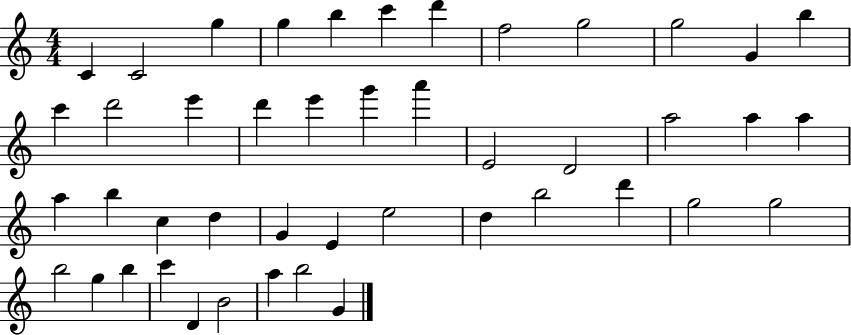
C4/q C4/h G5/q G5/q B5/q C6/q D6/q F5/h G5/h G5/h G4/q B5/q C6/q D6/h E6/q D6/q E6/q G6/q A6/q E4/h D4/h A5/h A5/q A5/q A5/q B5/q C5/q D5/q G4/q E4/q E5/h D5/q B5/h D6/q G5/h G5/h B5/h G5/q B5/q C6/q D4/q B4/h A5/q B5/h G4/q